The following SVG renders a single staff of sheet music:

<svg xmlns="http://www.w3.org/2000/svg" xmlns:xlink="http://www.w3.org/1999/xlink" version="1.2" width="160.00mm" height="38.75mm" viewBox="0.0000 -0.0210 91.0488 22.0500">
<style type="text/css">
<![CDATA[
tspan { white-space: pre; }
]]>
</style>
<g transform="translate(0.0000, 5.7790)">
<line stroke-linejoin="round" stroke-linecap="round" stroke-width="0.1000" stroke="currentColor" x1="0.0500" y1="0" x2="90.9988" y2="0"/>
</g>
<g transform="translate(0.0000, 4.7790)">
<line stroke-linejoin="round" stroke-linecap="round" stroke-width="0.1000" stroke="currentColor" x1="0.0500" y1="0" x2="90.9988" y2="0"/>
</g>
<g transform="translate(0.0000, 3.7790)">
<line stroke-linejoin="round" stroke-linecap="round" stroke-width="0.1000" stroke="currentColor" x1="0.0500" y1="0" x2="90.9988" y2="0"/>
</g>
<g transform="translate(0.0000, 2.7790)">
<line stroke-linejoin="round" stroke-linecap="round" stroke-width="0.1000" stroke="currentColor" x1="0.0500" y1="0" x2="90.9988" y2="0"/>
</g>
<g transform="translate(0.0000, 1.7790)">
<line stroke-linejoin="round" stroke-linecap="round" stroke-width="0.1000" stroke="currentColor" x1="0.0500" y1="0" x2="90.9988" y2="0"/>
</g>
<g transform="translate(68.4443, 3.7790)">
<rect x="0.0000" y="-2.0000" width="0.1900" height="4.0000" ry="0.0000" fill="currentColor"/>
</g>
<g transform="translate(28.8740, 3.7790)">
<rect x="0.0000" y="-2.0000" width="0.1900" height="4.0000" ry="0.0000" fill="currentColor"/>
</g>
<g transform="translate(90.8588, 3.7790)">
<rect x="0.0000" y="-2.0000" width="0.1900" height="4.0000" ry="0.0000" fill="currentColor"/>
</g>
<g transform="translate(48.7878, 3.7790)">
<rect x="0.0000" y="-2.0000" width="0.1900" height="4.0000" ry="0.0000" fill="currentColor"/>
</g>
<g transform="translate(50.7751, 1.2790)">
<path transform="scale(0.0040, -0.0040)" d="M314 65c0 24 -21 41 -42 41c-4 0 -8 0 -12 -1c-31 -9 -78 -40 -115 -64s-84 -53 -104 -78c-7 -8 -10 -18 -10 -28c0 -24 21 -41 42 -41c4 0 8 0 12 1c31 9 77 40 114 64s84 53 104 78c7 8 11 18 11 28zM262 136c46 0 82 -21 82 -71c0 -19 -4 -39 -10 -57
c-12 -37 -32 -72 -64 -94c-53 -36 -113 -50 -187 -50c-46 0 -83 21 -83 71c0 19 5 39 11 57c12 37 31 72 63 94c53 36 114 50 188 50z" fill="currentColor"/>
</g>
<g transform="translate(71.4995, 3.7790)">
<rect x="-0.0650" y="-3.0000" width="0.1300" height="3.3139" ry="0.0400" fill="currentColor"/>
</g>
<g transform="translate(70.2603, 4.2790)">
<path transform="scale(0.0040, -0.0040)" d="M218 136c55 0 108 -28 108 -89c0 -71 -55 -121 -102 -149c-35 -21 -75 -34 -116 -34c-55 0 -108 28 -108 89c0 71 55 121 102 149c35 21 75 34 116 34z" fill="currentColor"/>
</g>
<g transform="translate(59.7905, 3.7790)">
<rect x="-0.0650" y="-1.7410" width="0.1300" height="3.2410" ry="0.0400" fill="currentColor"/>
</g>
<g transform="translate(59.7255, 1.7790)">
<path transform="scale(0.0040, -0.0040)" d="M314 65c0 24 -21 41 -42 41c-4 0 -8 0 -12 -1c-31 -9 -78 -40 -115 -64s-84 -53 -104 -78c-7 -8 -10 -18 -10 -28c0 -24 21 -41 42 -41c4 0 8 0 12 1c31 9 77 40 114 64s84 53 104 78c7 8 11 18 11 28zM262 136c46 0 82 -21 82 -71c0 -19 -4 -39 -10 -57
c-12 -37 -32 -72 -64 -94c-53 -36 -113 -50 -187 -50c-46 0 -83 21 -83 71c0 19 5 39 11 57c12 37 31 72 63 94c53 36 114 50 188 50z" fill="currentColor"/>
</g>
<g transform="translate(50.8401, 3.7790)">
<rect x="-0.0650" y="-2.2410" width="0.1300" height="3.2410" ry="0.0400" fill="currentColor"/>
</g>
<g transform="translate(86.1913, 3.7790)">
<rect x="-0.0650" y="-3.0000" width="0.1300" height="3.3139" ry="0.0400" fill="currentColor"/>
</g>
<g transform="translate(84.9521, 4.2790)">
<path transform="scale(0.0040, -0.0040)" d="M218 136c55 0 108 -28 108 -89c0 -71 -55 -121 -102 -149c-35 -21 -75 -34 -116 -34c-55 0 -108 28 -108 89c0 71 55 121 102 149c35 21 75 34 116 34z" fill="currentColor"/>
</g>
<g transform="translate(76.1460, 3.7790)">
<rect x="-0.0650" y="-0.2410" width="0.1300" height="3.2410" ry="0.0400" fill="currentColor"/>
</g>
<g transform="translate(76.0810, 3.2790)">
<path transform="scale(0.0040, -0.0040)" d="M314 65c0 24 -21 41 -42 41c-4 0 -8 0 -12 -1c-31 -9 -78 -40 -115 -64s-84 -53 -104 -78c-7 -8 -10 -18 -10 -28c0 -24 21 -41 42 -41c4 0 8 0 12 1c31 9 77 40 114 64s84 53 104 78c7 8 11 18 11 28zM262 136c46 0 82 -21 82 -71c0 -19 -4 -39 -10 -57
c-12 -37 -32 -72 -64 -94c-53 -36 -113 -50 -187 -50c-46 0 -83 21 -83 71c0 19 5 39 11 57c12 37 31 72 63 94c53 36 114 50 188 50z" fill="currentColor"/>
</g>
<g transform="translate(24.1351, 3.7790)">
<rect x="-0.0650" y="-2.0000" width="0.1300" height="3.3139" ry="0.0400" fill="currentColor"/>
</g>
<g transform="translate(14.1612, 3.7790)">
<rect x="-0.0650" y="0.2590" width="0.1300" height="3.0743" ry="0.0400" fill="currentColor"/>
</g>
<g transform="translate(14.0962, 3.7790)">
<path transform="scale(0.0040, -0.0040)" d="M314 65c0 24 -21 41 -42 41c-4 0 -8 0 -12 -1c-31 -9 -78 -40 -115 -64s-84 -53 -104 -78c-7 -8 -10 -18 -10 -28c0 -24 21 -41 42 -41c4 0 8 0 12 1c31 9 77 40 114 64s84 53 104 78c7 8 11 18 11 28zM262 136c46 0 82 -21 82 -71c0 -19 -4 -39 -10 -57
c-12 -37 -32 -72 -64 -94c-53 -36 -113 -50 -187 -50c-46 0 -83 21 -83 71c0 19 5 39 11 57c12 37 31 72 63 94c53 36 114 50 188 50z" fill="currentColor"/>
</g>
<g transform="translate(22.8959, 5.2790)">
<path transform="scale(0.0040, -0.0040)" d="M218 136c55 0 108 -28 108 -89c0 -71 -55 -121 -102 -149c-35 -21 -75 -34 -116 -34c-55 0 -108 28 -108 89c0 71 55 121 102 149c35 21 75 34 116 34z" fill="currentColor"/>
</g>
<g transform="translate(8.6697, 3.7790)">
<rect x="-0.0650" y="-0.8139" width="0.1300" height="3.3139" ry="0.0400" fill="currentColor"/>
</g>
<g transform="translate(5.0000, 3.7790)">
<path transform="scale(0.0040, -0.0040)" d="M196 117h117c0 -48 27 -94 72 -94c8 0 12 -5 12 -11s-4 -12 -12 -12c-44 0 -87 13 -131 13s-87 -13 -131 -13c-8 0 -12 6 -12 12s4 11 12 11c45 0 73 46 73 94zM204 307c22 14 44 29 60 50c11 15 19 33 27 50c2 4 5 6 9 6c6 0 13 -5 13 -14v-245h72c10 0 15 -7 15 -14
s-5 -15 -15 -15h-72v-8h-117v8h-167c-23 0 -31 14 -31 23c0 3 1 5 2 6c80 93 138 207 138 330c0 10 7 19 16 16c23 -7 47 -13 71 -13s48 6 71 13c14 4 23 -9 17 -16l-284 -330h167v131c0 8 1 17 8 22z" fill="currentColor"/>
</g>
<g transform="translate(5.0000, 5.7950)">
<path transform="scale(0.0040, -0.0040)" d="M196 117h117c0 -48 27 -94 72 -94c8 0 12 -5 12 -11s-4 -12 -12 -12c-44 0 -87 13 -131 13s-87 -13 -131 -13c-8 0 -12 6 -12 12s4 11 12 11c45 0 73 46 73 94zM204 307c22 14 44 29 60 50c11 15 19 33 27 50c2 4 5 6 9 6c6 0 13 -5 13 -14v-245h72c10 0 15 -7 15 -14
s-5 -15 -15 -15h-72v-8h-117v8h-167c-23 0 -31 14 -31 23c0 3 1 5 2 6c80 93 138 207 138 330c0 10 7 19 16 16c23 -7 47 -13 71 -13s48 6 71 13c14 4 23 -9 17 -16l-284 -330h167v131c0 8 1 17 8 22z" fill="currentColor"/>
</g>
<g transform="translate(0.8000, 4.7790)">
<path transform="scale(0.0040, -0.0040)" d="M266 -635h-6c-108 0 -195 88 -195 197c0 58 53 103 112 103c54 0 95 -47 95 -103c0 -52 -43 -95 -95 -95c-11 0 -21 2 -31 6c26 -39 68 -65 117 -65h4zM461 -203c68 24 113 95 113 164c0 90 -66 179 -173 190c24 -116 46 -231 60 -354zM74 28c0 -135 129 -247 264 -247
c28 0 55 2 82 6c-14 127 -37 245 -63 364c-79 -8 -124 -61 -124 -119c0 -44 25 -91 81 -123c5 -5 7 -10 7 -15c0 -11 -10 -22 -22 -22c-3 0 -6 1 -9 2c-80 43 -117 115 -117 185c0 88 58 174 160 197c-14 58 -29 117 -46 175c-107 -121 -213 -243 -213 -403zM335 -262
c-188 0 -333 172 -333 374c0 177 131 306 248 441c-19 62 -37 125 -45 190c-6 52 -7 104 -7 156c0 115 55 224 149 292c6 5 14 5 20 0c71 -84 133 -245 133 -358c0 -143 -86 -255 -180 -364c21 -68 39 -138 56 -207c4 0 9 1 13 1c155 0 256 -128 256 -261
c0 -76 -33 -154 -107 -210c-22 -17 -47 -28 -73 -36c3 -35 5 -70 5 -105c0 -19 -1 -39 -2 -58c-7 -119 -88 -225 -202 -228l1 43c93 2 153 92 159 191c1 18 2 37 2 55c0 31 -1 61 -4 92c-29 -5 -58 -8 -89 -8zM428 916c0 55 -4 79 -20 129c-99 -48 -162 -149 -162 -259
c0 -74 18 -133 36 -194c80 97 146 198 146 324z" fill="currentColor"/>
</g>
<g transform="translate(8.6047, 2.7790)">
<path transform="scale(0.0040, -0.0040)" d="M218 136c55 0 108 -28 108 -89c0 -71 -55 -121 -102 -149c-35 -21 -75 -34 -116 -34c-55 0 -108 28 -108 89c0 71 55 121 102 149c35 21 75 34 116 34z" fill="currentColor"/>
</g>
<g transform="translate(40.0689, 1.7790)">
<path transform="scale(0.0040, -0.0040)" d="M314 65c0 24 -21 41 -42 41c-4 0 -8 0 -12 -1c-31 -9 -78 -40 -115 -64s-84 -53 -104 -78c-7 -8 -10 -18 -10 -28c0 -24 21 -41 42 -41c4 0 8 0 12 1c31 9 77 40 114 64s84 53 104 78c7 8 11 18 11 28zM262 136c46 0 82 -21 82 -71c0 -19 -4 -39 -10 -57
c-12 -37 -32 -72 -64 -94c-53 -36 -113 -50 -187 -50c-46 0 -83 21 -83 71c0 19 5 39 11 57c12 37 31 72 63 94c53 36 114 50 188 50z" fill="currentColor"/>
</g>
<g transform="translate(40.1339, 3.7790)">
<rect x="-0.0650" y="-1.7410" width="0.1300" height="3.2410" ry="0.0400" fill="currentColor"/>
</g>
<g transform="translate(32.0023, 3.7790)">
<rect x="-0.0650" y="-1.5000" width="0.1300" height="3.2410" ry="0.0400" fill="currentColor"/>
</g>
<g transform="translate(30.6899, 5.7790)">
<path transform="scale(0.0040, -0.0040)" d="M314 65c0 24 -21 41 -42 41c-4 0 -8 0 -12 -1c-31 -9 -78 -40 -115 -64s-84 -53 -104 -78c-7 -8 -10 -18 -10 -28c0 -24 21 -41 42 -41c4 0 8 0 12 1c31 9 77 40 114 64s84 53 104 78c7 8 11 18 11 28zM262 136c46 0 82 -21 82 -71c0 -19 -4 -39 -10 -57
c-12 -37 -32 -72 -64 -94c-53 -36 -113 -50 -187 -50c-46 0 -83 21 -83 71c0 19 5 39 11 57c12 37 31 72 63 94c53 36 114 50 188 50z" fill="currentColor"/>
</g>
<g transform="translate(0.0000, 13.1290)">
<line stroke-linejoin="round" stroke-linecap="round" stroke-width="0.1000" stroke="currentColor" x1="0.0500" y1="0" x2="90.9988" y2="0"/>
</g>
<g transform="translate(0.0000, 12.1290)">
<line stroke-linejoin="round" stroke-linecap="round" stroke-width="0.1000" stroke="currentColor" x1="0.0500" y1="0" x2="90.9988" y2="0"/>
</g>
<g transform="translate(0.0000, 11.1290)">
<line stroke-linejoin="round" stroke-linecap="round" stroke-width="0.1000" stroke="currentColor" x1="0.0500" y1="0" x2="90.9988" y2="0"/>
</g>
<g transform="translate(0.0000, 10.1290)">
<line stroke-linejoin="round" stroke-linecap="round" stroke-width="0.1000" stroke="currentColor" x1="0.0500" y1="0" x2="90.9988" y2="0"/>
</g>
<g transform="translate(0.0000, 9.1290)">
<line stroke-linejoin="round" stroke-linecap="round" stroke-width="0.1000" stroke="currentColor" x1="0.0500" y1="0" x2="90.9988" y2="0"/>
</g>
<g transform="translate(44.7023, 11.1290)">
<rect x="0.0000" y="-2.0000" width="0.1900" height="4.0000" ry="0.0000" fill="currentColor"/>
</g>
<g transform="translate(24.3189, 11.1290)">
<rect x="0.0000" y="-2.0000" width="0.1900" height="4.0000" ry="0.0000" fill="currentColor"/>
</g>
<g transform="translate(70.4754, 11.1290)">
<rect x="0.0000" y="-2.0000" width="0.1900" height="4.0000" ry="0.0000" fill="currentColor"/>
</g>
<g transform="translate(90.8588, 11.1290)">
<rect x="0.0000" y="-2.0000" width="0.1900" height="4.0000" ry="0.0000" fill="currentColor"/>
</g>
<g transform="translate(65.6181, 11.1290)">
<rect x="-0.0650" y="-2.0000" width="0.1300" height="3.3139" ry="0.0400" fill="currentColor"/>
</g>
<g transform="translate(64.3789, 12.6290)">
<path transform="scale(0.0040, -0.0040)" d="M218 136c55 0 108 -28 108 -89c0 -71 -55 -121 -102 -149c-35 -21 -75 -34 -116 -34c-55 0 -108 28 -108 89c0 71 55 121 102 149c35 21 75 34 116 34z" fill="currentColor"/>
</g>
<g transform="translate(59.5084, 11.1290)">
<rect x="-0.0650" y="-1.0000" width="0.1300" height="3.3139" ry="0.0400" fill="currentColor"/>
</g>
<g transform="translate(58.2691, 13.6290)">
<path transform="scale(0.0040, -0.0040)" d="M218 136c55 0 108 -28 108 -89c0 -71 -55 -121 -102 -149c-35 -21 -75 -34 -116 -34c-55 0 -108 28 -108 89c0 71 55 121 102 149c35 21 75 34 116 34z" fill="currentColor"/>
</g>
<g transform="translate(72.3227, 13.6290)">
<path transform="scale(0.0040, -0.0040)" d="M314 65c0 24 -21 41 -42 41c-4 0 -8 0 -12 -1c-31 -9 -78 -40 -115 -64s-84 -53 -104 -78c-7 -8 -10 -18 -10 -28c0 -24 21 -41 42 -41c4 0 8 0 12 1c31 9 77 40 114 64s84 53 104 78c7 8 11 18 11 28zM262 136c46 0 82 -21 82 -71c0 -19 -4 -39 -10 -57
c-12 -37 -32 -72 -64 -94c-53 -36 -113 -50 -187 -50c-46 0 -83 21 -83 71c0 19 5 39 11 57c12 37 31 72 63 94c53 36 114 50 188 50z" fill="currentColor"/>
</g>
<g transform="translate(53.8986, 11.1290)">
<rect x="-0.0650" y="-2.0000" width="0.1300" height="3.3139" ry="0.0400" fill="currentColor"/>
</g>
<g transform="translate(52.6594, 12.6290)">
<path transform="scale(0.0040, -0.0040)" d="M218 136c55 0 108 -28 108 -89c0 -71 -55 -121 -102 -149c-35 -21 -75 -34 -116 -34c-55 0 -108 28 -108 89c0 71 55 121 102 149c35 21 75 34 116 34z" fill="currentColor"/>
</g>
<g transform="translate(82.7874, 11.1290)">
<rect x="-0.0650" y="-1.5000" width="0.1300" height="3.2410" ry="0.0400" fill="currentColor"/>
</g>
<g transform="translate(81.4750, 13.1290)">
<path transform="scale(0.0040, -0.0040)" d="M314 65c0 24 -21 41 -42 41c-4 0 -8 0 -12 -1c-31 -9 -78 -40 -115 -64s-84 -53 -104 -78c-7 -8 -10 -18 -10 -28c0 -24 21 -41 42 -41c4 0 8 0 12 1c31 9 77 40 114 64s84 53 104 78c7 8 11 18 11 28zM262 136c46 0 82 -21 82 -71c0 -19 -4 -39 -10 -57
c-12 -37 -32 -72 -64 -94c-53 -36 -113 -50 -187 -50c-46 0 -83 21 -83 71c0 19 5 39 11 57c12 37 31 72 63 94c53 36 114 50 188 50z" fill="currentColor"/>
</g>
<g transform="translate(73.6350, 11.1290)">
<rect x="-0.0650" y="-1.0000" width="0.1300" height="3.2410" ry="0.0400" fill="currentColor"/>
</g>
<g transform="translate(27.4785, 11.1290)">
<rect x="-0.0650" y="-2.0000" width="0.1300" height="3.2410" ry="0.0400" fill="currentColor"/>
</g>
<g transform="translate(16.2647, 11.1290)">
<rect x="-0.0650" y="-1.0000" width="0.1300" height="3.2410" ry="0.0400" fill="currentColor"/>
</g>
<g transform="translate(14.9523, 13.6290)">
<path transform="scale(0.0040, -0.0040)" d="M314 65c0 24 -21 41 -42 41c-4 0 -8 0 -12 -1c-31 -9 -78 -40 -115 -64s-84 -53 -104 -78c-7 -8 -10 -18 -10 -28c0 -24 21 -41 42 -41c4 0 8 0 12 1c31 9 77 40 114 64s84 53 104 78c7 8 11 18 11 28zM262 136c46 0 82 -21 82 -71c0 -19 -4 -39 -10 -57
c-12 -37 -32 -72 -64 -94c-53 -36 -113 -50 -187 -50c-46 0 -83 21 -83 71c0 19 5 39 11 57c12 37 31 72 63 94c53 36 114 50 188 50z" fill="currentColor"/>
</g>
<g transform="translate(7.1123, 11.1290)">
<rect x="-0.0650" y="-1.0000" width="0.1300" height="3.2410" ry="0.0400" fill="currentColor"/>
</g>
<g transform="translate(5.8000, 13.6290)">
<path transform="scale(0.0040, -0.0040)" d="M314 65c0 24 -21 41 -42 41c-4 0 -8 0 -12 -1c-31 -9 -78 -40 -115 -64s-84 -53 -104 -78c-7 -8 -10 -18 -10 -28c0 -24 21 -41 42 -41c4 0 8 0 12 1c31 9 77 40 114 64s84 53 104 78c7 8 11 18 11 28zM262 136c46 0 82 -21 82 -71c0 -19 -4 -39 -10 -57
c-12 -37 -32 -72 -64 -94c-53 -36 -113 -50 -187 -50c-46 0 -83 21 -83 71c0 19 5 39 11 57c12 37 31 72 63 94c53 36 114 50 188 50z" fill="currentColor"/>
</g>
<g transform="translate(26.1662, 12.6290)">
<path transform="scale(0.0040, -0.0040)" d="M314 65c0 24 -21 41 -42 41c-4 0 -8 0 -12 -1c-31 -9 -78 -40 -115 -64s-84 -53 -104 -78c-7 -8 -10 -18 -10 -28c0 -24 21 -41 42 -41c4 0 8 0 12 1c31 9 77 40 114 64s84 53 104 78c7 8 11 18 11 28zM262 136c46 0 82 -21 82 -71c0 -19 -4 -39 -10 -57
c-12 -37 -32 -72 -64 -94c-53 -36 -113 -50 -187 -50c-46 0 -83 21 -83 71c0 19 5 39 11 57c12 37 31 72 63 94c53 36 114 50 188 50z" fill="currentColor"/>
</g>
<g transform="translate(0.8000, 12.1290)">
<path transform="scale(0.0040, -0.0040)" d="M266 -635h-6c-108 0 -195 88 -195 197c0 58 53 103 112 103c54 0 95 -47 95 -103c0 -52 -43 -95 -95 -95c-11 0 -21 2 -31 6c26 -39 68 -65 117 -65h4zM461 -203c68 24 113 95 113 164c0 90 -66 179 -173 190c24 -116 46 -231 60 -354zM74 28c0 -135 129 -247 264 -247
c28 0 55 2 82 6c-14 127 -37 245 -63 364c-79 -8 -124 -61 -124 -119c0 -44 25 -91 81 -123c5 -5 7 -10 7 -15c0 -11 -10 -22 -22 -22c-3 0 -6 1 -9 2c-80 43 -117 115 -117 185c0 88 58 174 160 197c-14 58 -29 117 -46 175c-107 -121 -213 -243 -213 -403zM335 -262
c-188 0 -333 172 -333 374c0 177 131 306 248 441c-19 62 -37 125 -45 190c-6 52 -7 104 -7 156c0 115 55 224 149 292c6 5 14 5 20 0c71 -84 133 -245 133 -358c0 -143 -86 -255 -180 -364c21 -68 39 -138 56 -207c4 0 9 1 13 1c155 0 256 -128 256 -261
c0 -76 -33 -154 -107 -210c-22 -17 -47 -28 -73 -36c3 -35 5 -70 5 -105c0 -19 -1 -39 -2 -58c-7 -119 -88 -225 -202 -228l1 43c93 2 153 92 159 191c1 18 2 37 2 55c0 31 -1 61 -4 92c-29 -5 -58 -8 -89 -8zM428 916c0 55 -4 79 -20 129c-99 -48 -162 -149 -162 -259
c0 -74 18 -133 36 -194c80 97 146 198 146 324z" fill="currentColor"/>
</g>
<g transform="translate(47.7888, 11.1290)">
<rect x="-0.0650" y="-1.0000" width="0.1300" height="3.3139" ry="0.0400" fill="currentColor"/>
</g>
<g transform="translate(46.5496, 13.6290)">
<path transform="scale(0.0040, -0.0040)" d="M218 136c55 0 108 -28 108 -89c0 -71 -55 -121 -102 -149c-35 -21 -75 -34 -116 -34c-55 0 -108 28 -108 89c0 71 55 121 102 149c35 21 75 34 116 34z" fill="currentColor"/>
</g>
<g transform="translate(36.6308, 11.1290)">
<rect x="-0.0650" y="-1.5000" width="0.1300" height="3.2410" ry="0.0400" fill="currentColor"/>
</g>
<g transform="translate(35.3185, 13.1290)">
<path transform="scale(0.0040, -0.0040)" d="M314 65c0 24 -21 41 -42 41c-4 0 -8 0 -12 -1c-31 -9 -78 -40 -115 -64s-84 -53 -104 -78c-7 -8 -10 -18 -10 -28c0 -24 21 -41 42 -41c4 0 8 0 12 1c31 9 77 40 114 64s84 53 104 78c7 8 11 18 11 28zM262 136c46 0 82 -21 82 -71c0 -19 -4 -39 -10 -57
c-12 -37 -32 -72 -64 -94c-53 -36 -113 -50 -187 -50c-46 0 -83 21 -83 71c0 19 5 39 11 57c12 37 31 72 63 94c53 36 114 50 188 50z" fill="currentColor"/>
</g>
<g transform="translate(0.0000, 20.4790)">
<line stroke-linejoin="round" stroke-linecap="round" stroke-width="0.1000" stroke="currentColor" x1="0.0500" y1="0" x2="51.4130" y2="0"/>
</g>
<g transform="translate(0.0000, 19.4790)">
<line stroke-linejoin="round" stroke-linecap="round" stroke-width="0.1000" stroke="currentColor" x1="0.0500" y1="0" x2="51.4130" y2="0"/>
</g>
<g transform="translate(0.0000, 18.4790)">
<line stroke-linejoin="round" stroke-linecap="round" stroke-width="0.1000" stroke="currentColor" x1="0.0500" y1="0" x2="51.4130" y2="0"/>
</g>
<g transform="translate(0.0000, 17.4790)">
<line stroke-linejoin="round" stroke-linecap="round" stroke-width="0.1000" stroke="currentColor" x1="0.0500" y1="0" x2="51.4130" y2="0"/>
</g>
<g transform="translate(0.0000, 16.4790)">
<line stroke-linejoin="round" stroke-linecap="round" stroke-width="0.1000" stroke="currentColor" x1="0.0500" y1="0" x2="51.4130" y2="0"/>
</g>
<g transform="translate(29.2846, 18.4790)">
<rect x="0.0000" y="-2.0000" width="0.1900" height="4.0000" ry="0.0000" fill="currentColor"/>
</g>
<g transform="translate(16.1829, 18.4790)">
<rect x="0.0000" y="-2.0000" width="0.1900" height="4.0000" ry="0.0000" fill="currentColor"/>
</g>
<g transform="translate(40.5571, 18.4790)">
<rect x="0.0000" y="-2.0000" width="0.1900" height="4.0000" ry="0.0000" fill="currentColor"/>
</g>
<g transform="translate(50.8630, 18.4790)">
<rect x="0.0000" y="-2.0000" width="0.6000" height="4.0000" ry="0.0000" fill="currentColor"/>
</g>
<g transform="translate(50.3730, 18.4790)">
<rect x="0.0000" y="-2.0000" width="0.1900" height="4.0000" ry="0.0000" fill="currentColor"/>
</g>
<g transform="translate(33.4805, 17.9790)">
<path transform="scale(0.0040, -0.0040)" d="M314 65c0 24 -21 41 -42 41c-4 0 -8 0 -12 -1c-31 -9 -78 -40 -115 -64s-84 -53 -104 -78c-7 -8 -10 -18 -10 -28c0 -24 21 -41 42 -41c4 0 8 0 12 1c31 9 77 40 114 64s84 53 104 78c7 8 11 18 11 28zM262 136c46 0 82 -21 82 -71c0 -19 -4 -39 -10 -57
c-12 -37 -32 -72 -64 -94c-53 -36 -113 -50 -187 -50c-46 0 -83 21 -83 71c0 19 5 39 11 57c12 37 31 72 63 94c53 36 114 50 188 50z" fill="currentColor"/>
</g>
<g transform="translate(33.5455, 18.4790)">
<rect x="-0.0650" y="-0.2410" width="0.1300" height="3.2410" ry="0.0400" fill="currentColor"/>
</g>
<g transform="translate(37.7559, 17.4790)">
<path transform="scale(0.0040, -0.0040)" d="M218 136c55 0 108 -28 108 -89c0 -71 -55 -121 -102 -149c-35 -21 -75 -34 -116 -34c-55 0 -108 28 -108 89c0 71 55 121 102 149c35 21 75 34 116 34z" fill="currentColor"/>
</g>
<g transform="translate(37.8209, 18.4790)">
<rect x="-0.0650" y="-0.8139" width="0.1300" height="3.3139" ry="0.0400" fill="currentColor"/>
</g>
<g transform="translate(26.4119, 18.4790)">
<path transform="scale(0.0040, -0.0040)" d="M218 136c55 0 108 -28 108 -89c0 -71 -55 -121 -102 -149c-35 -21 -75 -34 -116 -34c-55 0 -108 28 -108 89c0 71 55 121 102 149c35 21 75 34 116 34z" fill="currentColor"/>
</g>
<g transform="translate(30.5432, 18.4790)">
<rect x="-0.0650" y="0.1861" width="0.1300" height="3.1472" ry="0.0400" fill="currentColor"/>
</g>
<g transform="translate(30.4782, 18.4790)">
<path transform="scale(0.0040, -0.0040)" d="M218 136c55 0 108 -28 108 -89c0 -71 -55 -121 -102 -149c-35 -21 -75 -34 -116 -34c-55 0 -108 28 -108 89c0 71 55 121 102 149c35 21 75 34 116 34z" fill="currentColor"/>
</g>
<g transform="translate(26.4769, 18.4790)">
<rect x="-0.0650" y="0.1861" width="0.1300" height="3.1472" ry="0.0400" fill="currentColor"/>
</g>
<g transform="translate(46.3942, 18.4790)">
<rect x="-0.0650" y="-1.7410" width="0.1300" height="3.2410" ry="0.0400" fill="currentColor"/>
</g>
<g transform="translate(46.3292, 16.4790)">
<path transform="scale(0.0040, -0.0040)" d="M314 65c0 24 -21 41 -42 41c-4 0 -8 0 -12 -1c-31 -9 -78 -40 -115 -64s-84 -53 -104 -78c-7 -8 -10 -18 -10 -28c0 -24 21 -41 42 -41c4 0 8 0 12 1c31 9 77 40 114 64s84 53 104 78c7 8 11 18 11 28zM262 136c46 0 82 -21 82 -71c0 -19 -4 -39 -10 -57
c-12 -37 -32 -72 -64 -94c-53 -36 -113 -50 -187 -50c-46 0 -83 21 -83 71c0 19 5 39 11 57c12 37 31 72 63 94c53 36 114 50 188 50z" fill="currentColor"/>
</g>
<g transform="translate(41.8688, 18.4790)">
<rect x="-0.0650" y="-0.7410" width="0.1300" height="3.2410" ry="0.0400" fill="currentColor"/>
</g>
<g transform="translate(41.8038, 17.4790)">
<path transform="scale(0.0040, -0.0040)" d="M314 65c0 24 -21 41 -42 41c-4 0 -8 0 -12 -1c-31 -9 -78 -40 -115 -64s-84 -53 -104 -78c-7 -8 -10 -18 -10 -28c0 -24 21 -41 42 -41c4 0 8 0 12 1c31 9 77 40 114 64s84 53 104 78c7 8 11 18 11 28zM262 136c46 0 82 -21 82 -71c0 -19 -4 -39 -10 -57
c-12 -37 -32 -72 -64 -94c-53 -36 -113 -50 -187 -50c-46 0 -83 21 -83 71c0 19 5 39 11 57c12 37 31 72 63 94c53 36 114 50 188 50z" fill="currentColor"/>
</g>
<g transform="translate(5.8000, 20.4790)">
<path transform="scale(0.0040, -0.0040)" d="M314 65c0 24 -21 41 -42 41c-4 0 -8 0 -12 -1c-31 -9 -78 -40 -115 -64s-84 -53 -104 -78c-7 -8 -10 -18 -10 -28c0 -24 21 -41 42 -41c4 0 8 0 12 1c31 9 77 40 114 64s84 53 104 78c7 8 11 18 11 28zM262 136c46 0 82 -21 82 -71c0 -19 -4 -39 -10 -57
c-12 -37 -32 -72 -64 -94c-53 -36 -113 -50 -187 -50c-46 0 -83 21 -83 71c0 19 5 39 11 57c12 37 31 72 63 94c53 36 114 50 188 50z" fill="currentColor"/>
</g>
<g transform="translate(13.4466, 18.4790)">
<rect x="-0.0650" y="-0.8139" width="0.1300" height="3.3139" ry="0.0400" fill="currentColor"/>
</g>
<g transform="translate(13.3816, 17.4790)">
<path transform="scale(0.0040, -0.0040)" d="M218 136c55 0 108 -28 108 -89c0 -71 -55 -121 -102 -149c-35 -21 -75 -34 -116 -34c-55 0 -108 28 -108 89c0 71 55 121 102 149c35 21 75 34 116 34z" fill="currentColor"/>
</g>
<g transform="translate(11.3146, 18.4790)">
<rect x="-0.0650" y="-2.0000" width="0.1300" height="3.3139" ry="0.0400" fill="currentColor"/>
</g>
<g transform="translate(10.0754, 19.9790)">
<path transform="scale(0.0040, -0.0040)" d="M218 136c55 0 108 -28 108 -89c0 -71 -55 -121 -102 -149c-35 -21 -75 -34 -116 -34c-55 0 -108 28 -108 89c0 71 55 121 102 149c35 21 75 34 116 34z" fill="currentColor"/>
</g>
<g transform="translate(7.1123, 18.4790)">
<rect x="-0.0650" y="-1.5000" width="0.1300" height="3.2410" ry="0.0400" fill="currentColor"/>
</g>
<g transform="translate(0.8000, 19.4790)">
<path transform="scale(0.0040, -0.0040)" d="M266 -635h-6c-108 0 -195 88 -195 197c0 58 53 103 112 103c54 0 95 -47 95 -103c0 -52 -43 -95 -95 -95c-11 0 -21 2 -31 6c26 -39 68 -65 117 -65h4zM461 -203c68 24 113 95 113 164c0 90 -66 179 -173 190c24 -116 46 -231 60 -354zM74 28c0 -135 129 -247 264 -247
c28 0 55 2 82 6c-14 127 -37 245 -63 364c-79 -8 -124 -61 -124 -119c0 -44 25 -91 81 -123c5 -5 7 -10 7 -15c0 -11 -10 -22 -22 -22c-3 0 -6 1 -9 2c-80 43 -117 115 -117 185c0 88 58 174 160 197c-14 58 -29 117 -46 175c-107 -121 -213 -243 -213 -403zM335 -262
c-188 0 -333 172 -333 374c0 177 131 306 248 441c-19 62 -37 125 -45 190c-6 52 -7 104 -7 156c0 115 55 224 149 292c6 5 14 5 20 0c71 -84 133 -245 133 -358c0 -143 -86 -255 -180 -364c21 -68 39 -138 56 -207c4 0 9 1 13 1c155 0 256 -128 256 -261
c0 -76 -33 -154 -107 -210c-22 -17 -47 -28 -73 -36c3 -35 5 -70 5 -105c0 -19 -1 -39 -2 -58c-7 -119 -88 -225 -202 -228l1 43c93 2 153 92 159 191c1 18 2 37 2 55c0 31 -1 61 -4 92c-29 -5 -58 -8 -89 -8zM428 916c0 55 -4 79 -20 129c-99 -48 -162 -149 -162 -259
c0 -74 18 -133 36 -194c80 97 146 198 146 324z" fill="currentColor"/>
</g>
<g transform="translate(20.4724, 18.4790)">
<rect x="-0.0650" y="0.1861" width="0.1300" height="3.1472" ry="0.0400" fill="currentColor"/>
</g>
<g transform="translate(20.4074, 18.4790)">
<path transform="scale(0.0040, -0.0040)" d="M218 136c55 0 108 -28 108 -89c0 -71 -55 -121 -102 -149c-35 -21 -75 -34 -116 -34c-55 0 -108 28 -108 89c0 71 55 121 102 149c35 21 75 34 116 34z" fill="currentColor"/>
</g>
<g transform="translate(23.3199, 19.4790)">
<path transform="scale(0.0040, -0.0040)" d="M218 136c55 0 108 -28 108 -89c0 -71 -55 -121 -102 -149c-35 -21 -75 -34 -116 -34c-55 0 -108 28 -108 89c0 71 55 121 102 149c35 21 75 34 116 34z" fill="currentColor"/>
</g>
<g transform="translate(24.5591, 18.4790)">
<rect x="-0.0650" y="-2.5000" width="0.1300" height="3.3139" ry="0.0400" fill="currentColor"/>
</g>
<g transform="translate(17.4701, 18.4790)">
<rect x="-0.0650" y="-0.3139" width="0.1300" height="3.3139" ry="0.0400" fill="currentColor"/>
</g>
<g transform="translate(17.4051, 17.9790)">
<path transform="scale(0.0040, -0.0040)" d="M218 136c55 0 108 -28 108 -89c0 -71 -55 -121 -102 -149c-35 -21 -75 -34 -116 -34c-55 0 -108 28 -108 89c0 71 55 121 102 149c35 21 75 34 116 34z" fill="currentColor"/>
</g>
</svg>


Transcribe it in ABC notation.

X:1
T:
M:4/4
L:1/8
K:C
d2 B4 F2 | E4 f4 | g4 f4 | A2 c4 A2 |
D4 D4 | F4 E4 | D2 F2 D2 F2 | D4 E4 |
E4 F2 d2 | c2 B2 G2 B2 | B2 c4 d2 | d4 f4 |]